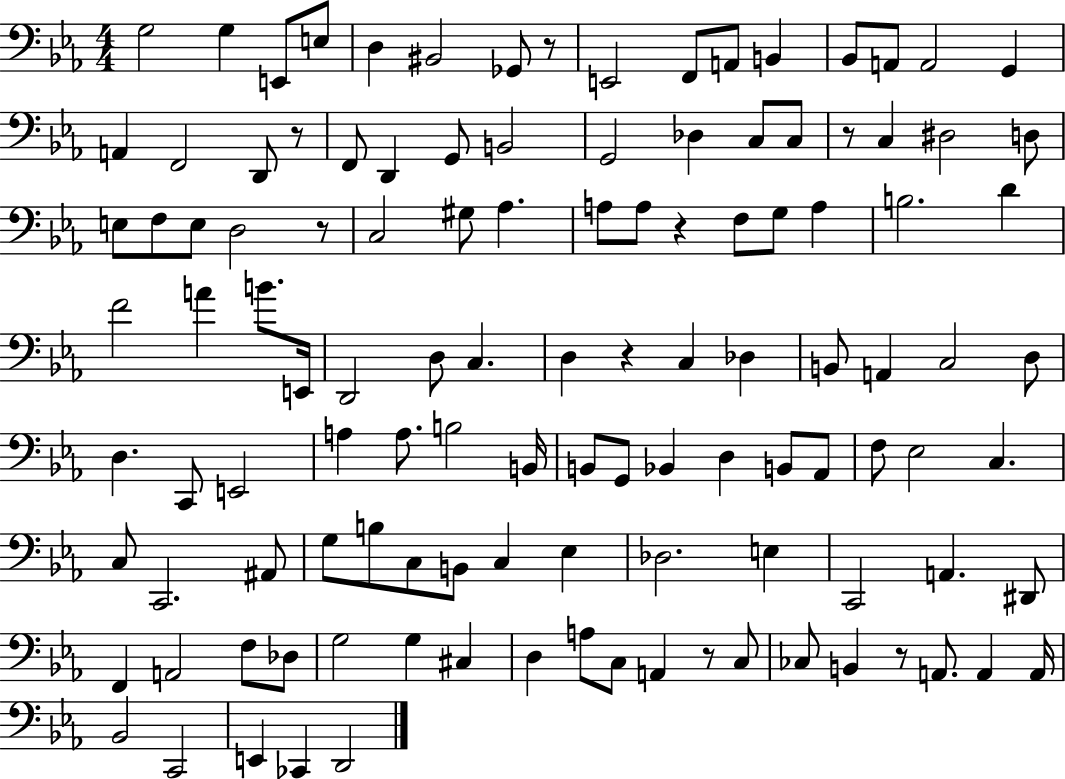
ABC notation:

X:1
T:
M:4/4
L:1/8
K:Eb clef=bass
G,4 G,2 =E,, =E, | D,2 ^B,,4 _G,, z | =E,,4 F,, =A,, =B,,2 | B,, =A,, =A,,4 G,,2 |
=A,,2 F,,4 D,, z | F,, D,,2 G,, =B,,4 | G,,4 _D,2 C, C, | z C,2 ^D,4 =D, |
=E, F, =E, D,4 z | C,4 ^G, A,3 | =A, =A, z2 F, G, =A,2 | =B,6 D2 |
F4 =A2 =B3/2 =E,,/2 | D,,4 D, C,3 | D,2 z2 C,2 _D,2 | =B,, =A,,2 C,4 D, |
D,3 C,, =E,,4 | =A,2 =A,3/2 =B,4 =B,,/2 | =B,, G,, _B,,2 D,2 =B,, A,, | F, E,4 C,3 |
C, C,,6 ^A,, | G, =B, C, =B,, C,2 E,2 | _D,6 =E,2 | C,,4 =A,,3 ^D,, |
F,,2 =A,,4 F, _D, | G,4 G,2 ^C,2 | D,2 =A, C, =A,,2 z C, | _C, =B,,2 z =A,,3/2 =A,,2 =A,,/2 |
B,,4 C,,4 | =E,,2 _C,,2 D,,4 |]